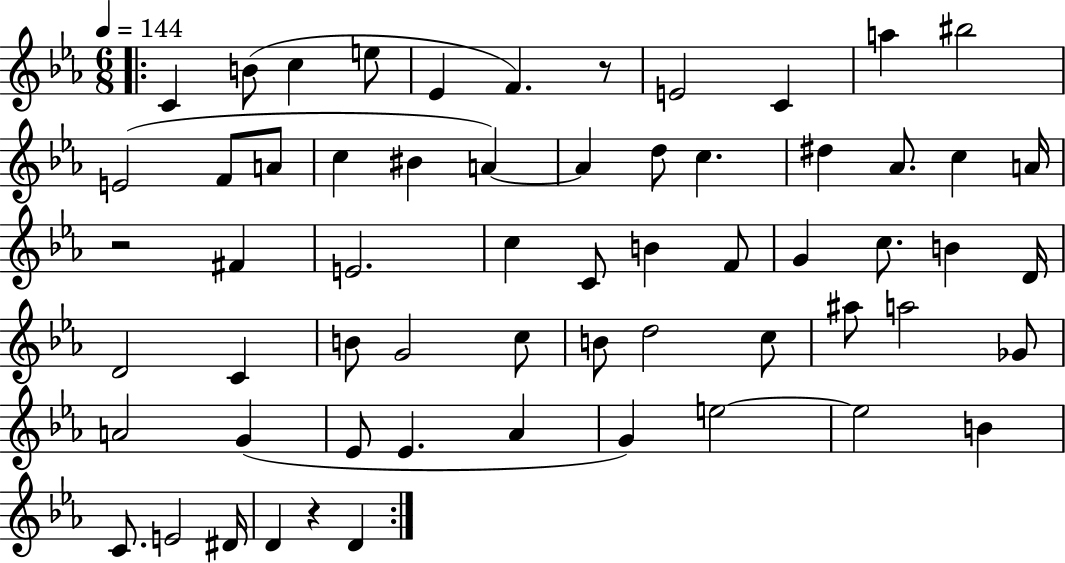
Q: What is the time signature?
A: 6/8